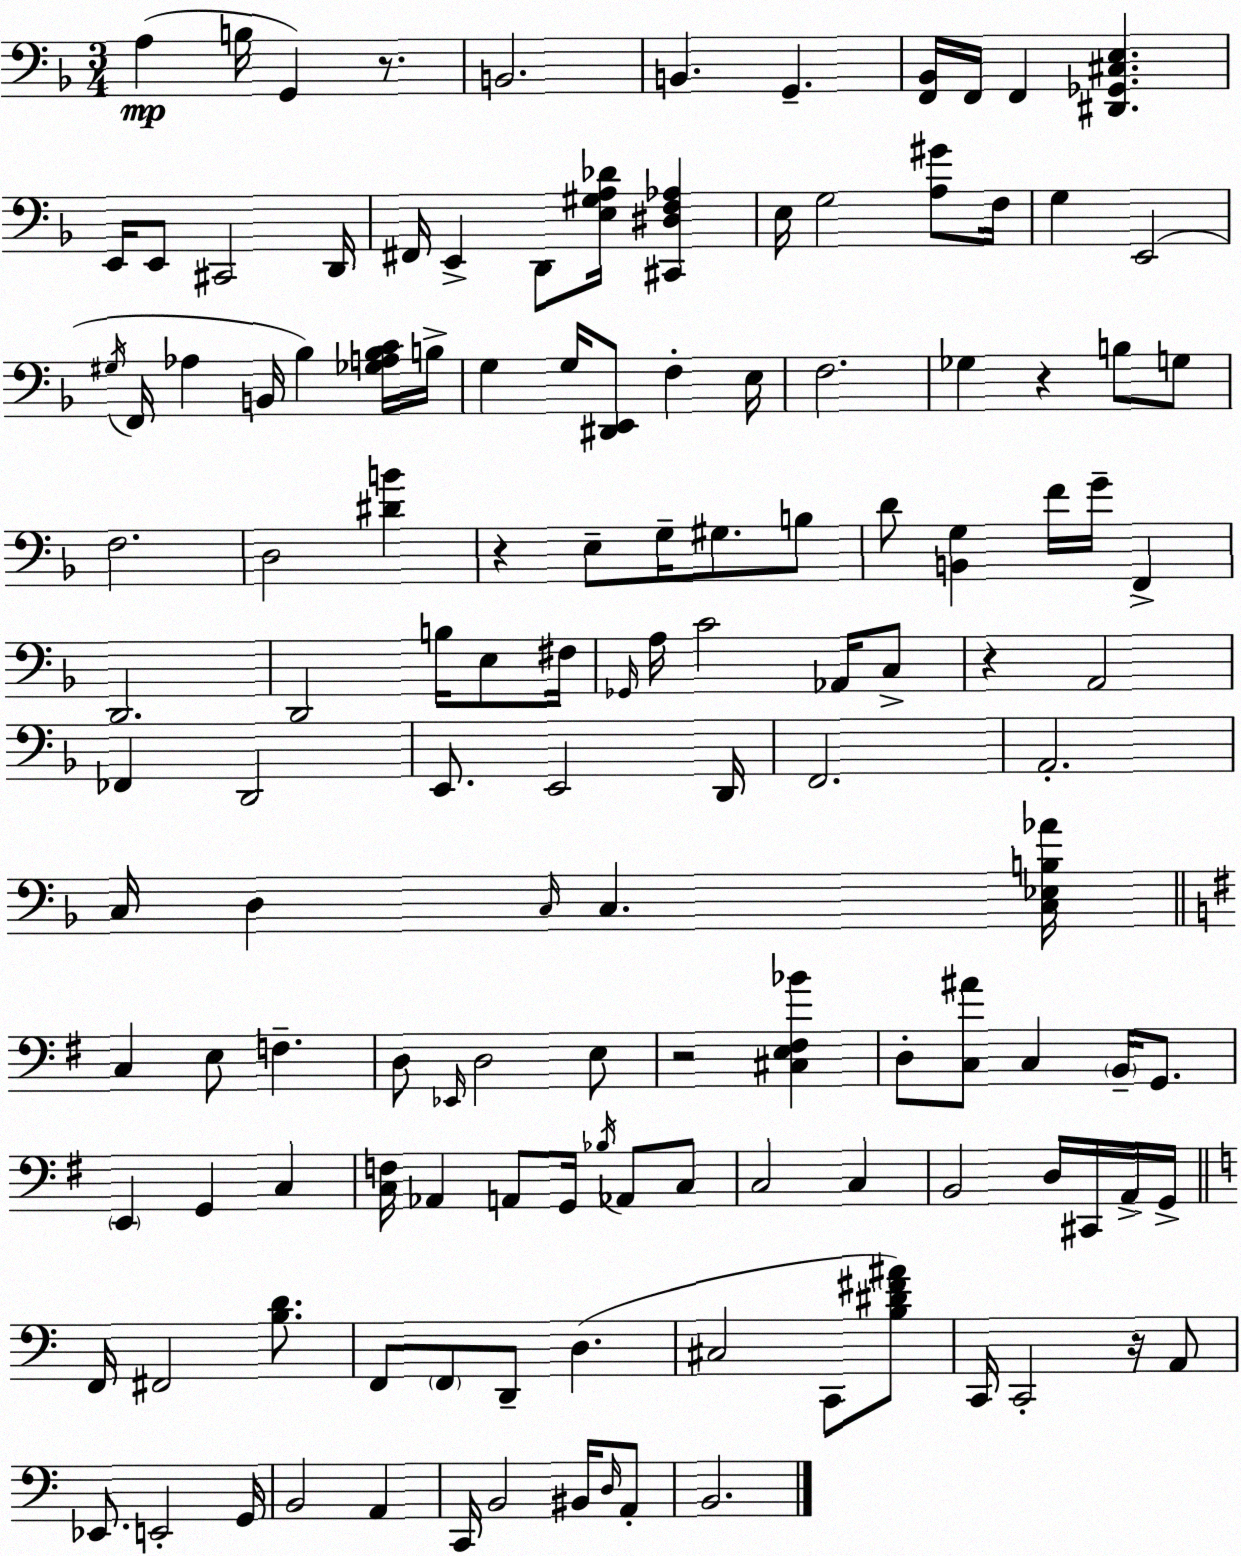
X:1
T:
M:3/4
L:1/8
K:Dm clef=bass
(!mp!A,2 =B,/2 G,,2) z3/2 | =B,,6 | =B,,3 !tenuto!G,,3 | [F,,B,,]/2 F,,/2 F,,2 [^D,,_G,,^C,E,]3 |
E,,/2 E,, ^C,,4 D,,/2 | ^F,,/2 !accent!E,,2 D,, [E,^G,A,_D]/2 [^C,,^D,=F,_A,]2 | E,/2 G,4 [A,^G] F,/2 | G,2 (E,,4 |
{/^G,/2} F,,/2 _A,2 =B,,/2 _B,2) [_G,=A,_B,C]/2 !accent!=B,/2 | G,2 G,/2 [^D,,E,,] .F,2 E,/2 | F,6 | _G,2 z2 =B, =G, |
F,6 | D,4 [^D=B]2 | z2 !tenuto!E, !tenuto!G,/2 ^G,3/2 =B, | D [=B,,G,]2 F/2 !tenuto!G/2 !accent!F,,2 |
D,,6 | D,,4 =B,/2 E, ^F,/2 | {_G,,/2} A,/2 C4 _A,,/2 !accent!C, | z2 A,,4 |
_F,,2 D,,4 | E,,3/2 E,,4 D,,/2 | F,,6 | .A,,6 |
C,/2 D,2 {C,/2} C,3 [C,_E,=B,_A]/2 ||
K:Em clef=bass
C,2 E, !tenuto!=F,3 | D, {_E,,/2} D,4 =E, | z4 [^C,E,F,_B]2 | .D, [C,^A] C,2 !tenuto!B,,/2 G,,3/2 |
E,,2 G,,2 C,2 | [C,=F,]/2 _A,,2 =A,, G,,/2 {/_B,/2} _A,, C, | C,4 C,2 | B,,4 D,/2 ^C,,/2 !accent!A,,/2 !accent!G,,/2 ||
K:C clef=bass
F,,/2 ^F,,4 [B,D]3/2 | F,, F,, !tenuto!D,, (D,3 | ^C,4 =C,, [B,^D^F^A]) | C,,/2 .C,,4 z/2 A,, |
_E,,3/2 .=E,,4 G,,/2 | B,,4 A,,2 | C,,/2 B,,4 ^B,,/2 {D,/2} .A,, | B,,6 |]